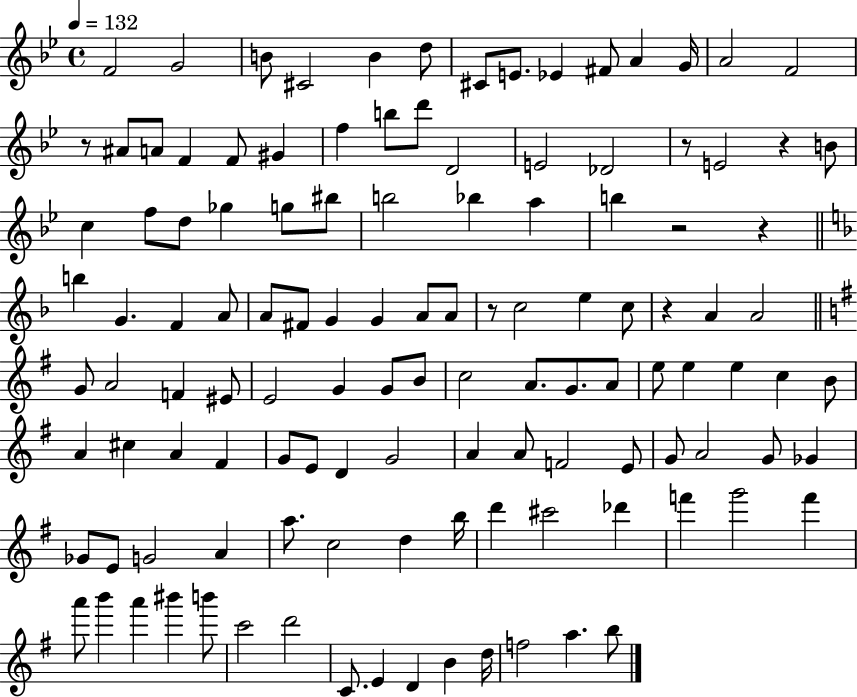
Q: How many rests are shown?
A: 7